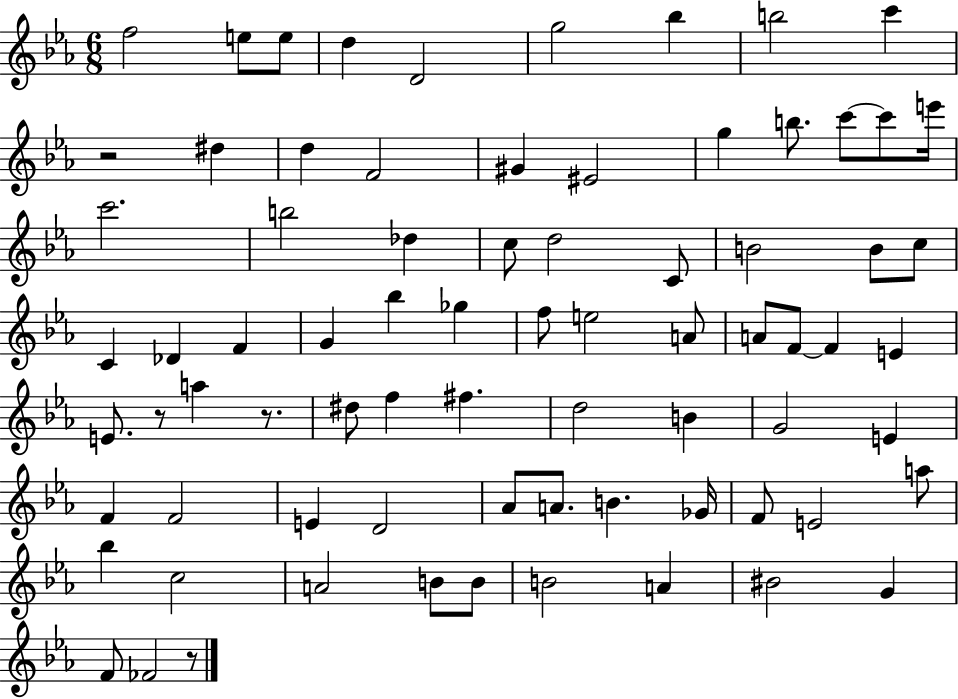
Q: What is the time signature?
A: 6/8